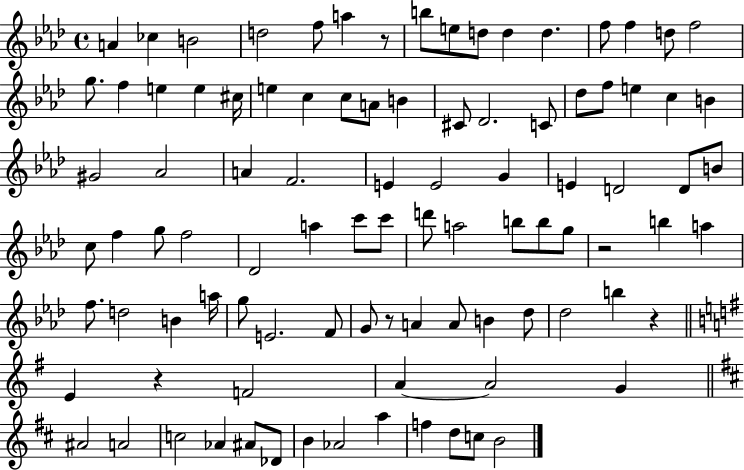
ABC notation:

X:1
T:
M:C
L:1/8
K:Ab
=A2 _c2 =B4 | =d4 f =a2 z | =b =e =d =d2 =d3 | f f2 =d f4 |
g3/2 f2 =e2 =e2 ^c/2 | =e2 c2 c =A =B2 | ^C D6 =C | d f =e2 c2 =B2 |
^G4 A4 | =A2 F6 | =E2 =E4 G2 | =E2 =D4 =D =B |
c f2 g f4 | D4 =a2 c' c' | =d' =a4 =b =b g | z4 =b2 =a2 |
f3/2 =d4 =B2 =a/2 | g =E6 F | G z =A2 =A =B2 d | d4 =b2 z2 ||
K:G
E2 z2 =F4 | A2- A4 G2 ||
K:D
^A4 =A4 | =c4 _A2 ^A _D | B2 _A4 =a2 | =f2 d =c B4 |]